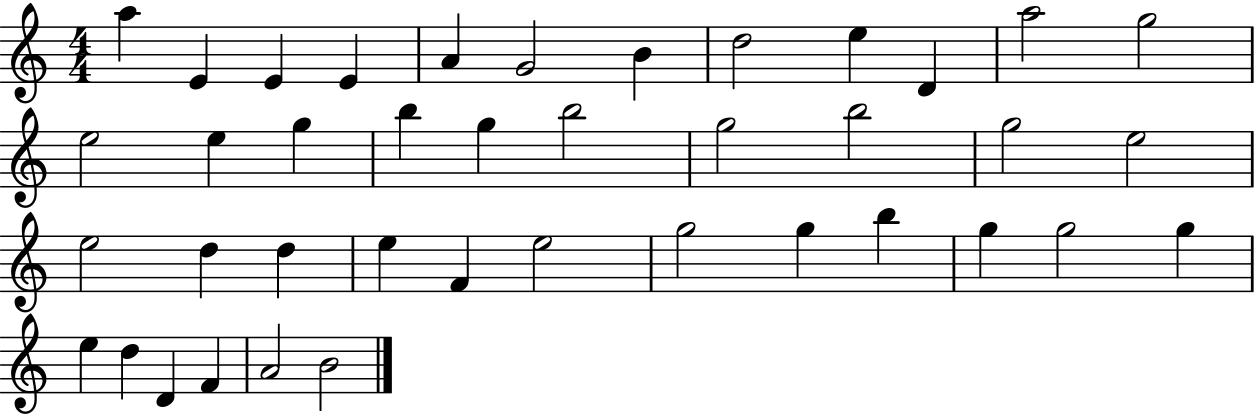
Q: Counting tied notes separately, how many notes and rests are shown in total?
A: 40